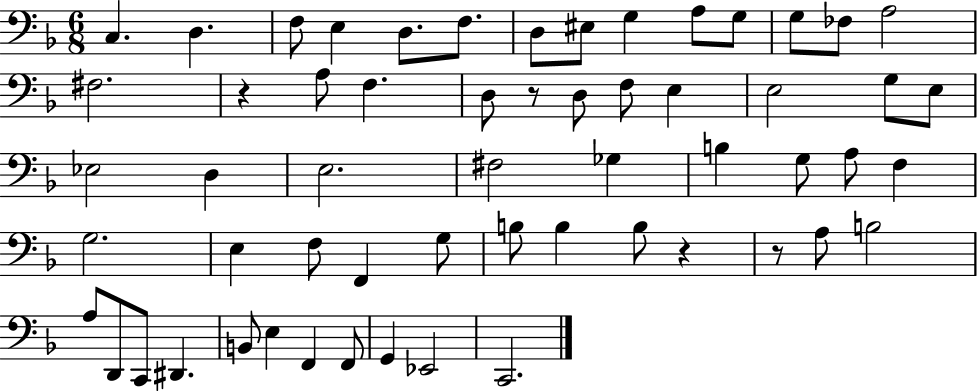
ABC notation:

X:1
T:
M:6/8
L:1/8
K:F clef=bass
C,3 D,3 | F, E,2 D,3/2 F,3/2 | D, ^E, G,2 A, G, | G, _F, A,4 |
^F,6 | z2 A, F,3 | D, z D, F, E,2 | E,4 G, E, |
_E,4 D,2 | E,6 | ^F,4 _G,2 | =B,2 G, A, F,2 |
G,6 | E,2 F, F,,2 G, | =B, =B,2 =B, z2 | z A, =B,4 |
A, D,, C,, ^D,,3 | =B,, E,2 F,,2 F,, | G,,2 _E,,4 | C,,6 |]